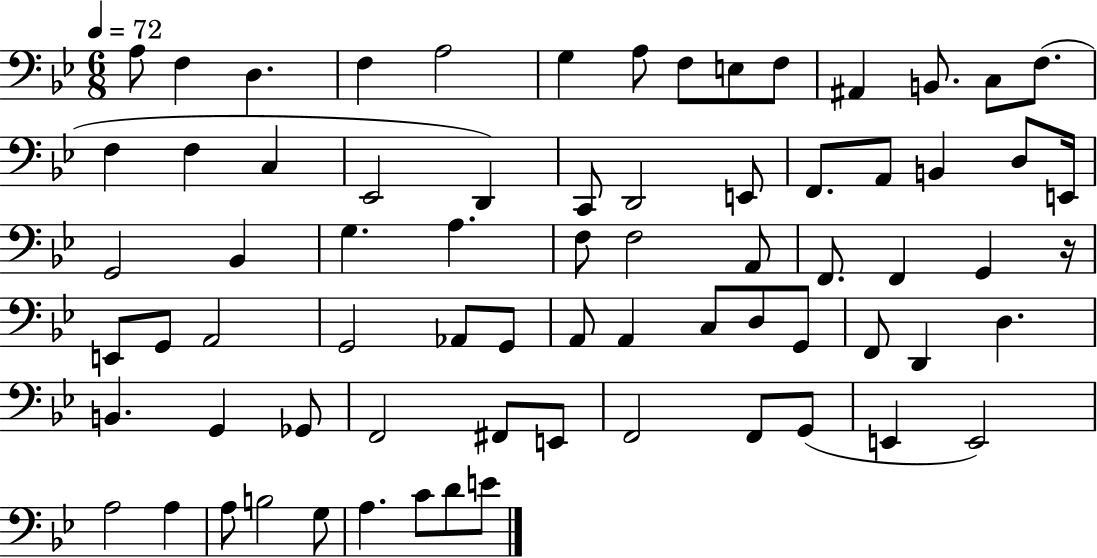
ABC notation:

X:1
T:
M:6/8
L:1/8
Q:1/4=72
K:Bb clef=bass
A, F,2 D,3 | F,2 A,4 | G,2 A, F, =E, F, | ^A,,2 =B,,3/2 C, (F,3/2 |
F,2 F,2 C,2 | E,,4 D,,2) | C,, D,,4 =E,, | F,,3/2 A,, =B,,2 D, =E,,/2 |
G,,4 B,,2 | G,3 A,3 | F, F,4 A,, | F,,3/2 F,,2 G,,2 z/2 |
=E,, G,, A,,4 | G,,4 _A,, G,, | A,, A,,2 C, D, G,, | F,, D,,2 D,3 |
=B,,3 G,,2 _G,, | F,,4 ^F,, =E,, | F,,4 F,, (G,, | =E,,2 =E,,4) |
A,4 A,2 | A, =B,4 G, | A,3 C D =E |]